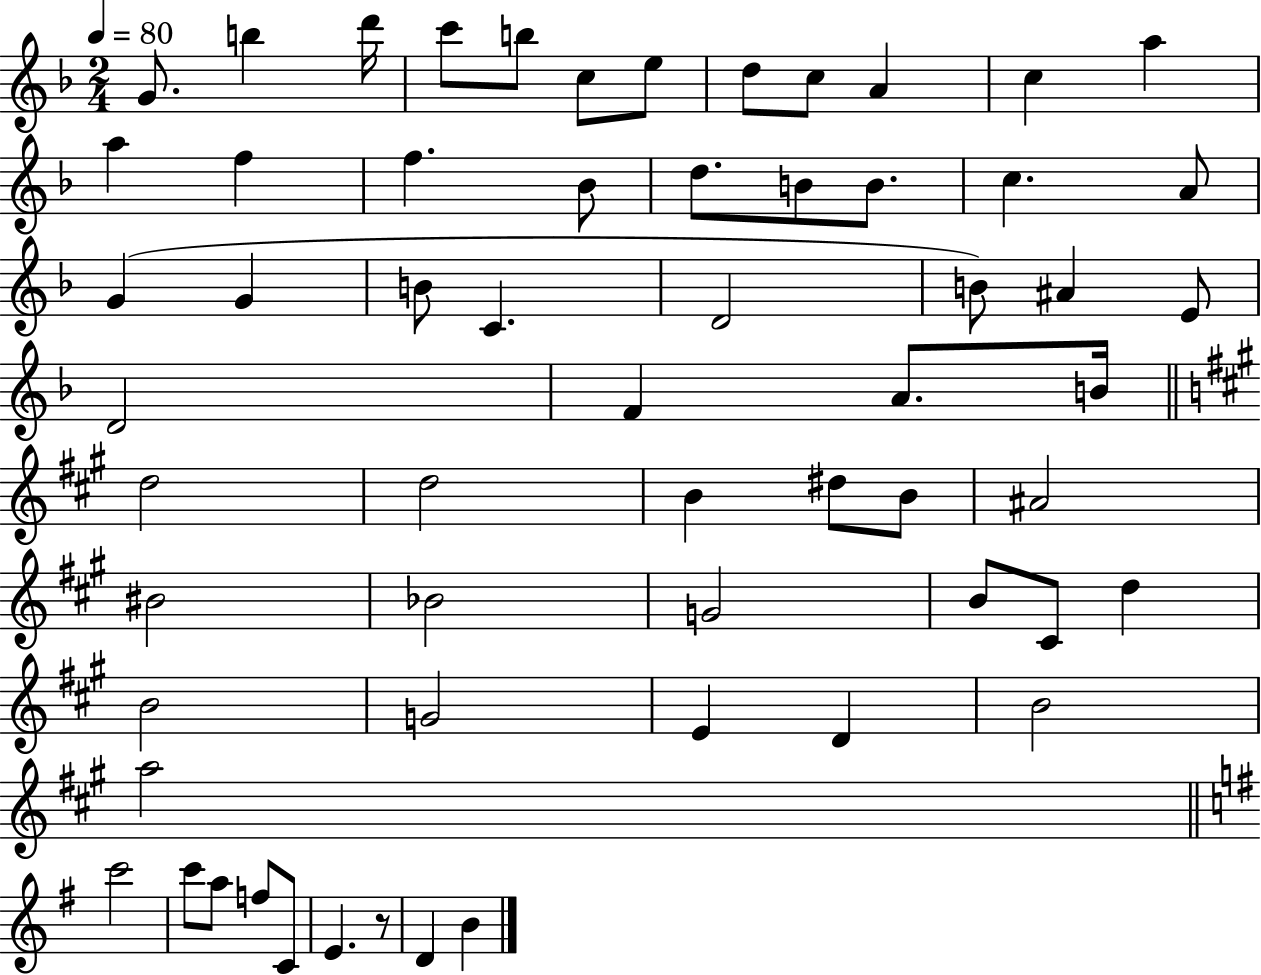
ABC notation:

X:1
T:
M:2/4
L:1/8
Q:1/4=80
K:F
G3/2 =b2 d'/2 | c' =b c e | d c A2 | c2 a2 |
a2 f2 | f3 B | d3/2 =B =B3/2 | c3 A |
(G2 G2 | =B C3 | D4 | =B) ^A2 E |
D4 | F2 A3/2 =B/2 ||
K:A
d4 | d4 | B2 ^d B | ^A4 |
^B4 | _B4 | =G4 | B C d2 |
B4 | =G4 | E2 D2 | B4 |
a4 ||
K:G
c'4 | c' a =f C | E3 z | D2 B2 |]